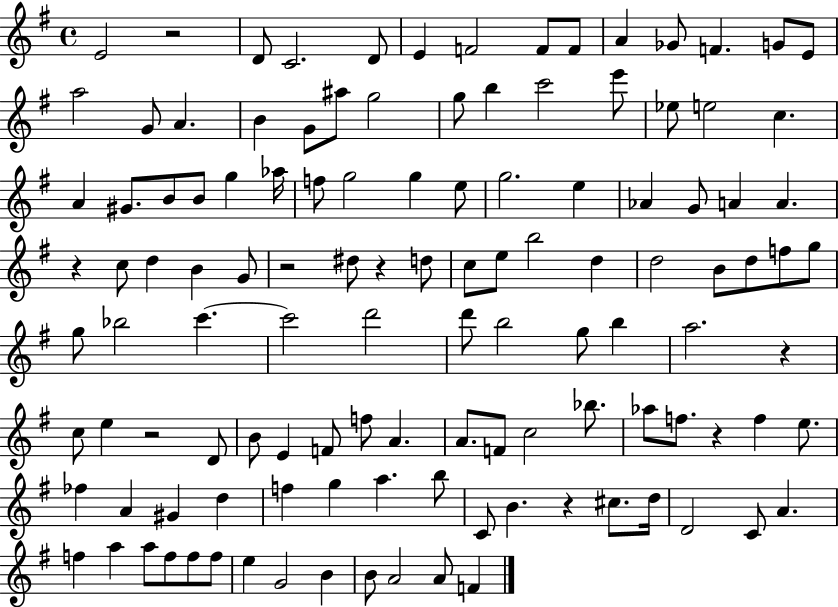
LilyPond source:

{
  \clef treble
  \time 4/4
  \defaultTimeSignature
  \key g \major
  e'2 r2 | d'8 c'2. d'8 | e'4 f'2 f'8 f'8 | a'4 ges'8 f'4. g'8 e'8 | \break a''2 g'8 a'4. | b'4 g'8 ais''8 g''2 | g''8 b''4 c'''2 e'''8 | ees''8 e''2 c''4. | \break a'4 gis'8. b'8 b'8 g''4 aes''16 | f''8 g''2 g''4 e''8 | g''2. e''4 | aes'4 g'8 a'4 a'4. | \break r4 c''8 d''4 b'4 g'8 | r2 dis''8 r4 d''8 | c''8 e''8 b''2 d''4 | d''2 b'8 d''8 f''8 g''8 | \break g''8 bes''2 c'''4.~ | c'''2 d'''2 | d'''8 b''2 g''8 b''4 | a''2. r4 | \break c''8 e''4 r2 d'8 | b'8 e'4 f'8 f''8 a'4. | a'8. f'8 c''2 bes''8. | aes''8 f''8. r4 f''4 e''8. | \break fes''4 a'4 gis'4 d''4 | f''4 g''4 a''4. b''8 | c'8 b'4. r4 cis''8. d''16 | d'2 c'8 a'4. | \break f''4 a''4 a''8 f''8 f''8 f''8 | e''4 g'2 b'4 | b'8 a'2 a'8 f'4 | \bar "|."
}